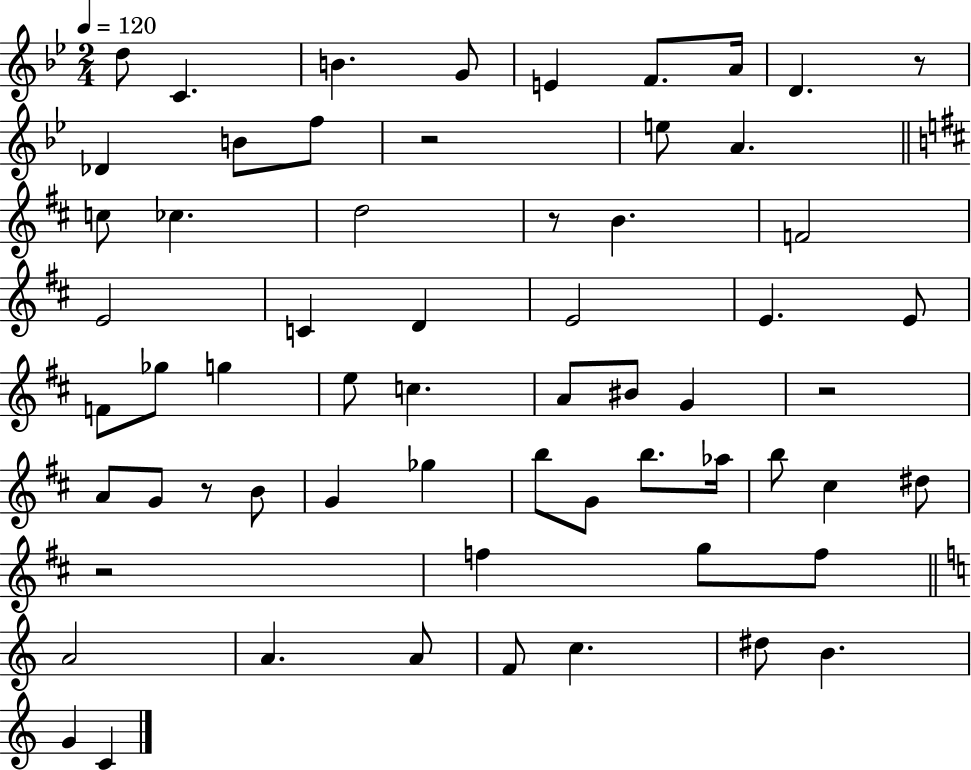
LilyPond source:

{
  \clef treble
  \numericTimeSignature
  \time 2/4
  \key bes \major
  \tempo 4 = 120
  d''8 c'4. | b'4. g'8 | e'4 f'8. a'16 | d'4. r8 | \break des'4 b'8 f''8 | r2 | e''8 a'4. | \bar "||" \break \key b \minor c''8 ces''4. | d''2 | r8 b'4. | f'2 | \break e'2 | c'4 d'4 | e'2 | e'4. e'8 | \break f'8 ges''8 g''4 | e''8 c''4. | a'8 bis'8 g'4 | r2 | \break a'8 g'8 r8 b'8 | g'4 ges''4 | b''8 g'8 b''8. aes''16 | b''8 cis''4 dis''8 | \break r2 | f''4 g''8 f''8 | \bar "||" \break \key c \major a'2 | a'4. a'8 | f'8 c''4. | dis''8 b'4. | \break g'4 c'4 | \bar "|."
}